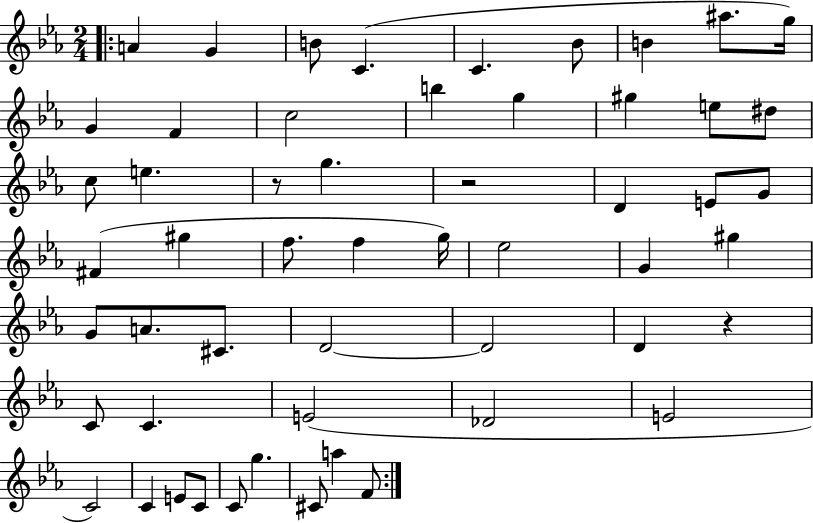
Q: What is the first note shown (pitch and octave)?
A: A4